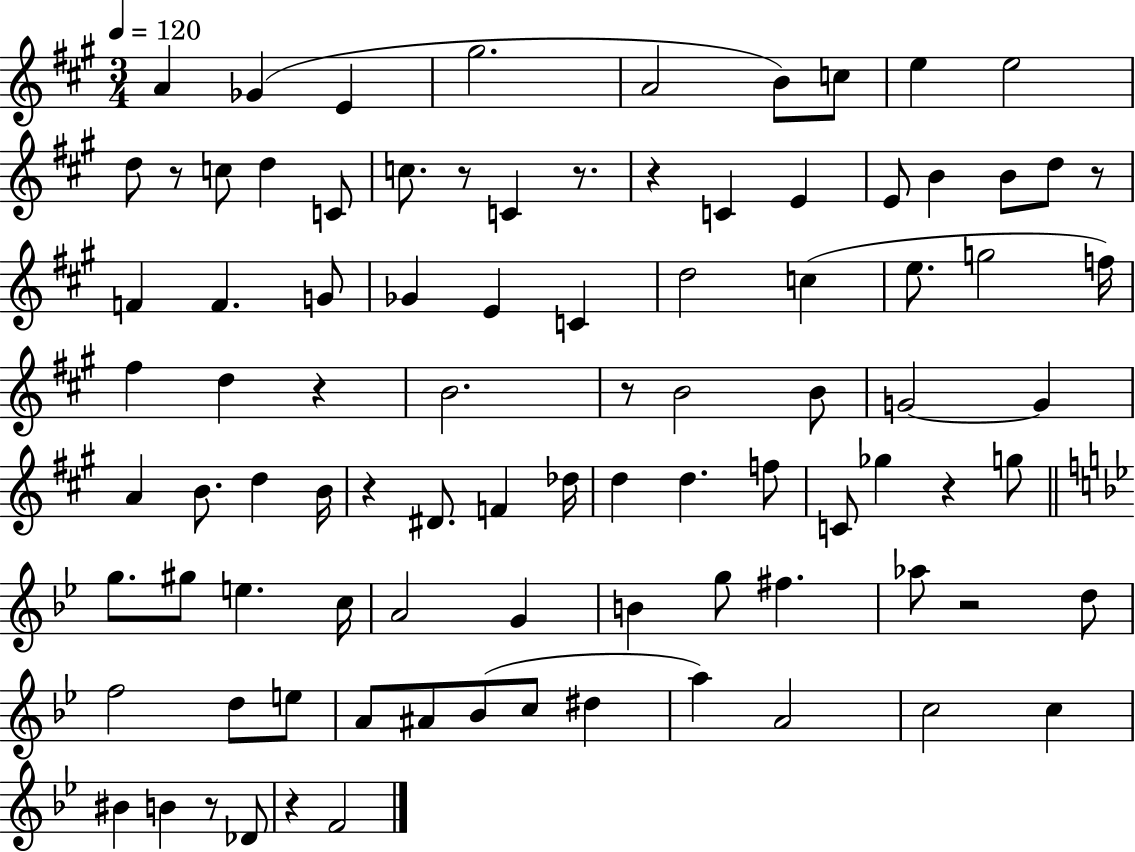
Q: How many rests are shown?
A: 12